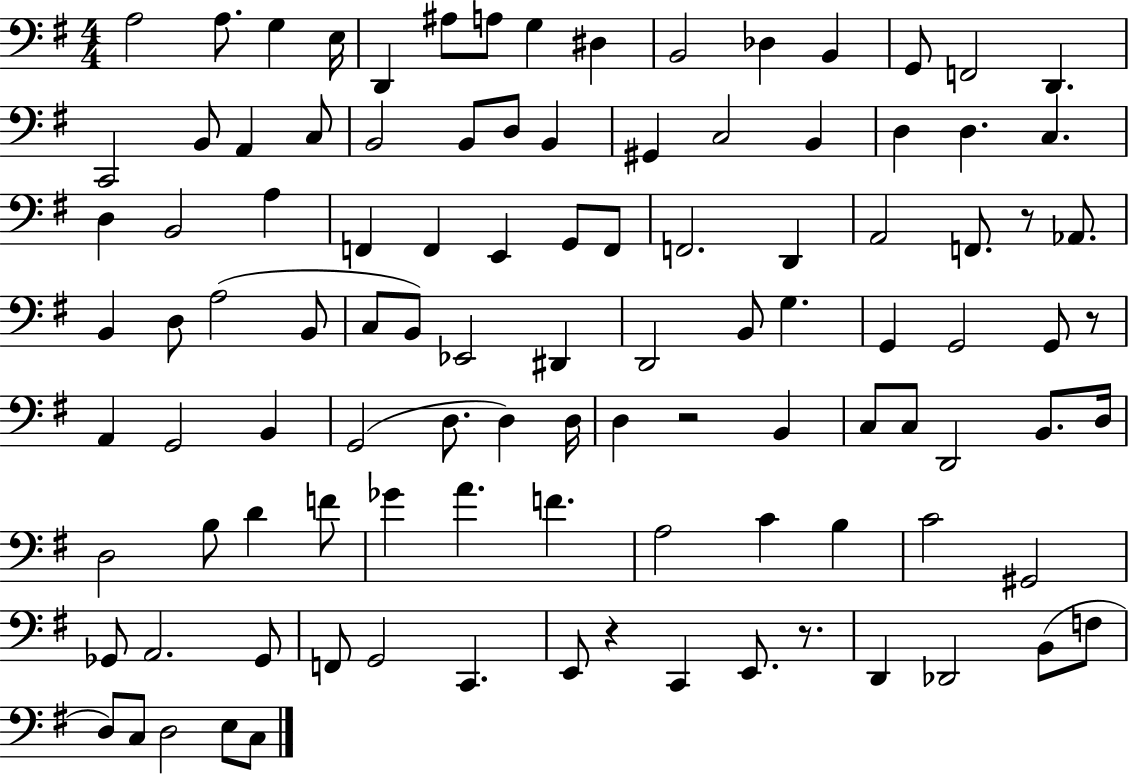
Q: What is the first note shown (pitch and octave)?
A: A3